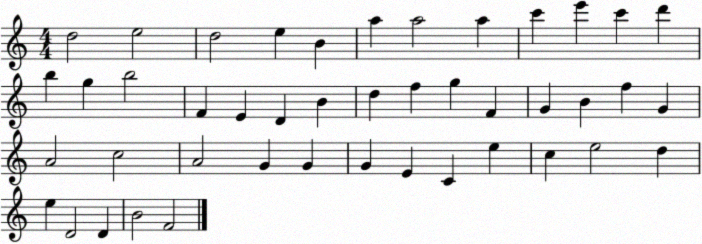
X:1
T:
M:4/4
L:1/8
K:C
d4 e4 | d4 e2 B2 | a2 a4 a2 | c'2 e'2 c'2 d'2 |
b2 g2 b4 | F2 E2 D2 B2 | d2 f2 g2 F2 | G2 B2 f2 G2 |
A4 c4 | A4 G2 G2 | G2 E2 C2 e2 | c2 e4 d2 |
e2 D4 D2 | B4 F4 |]